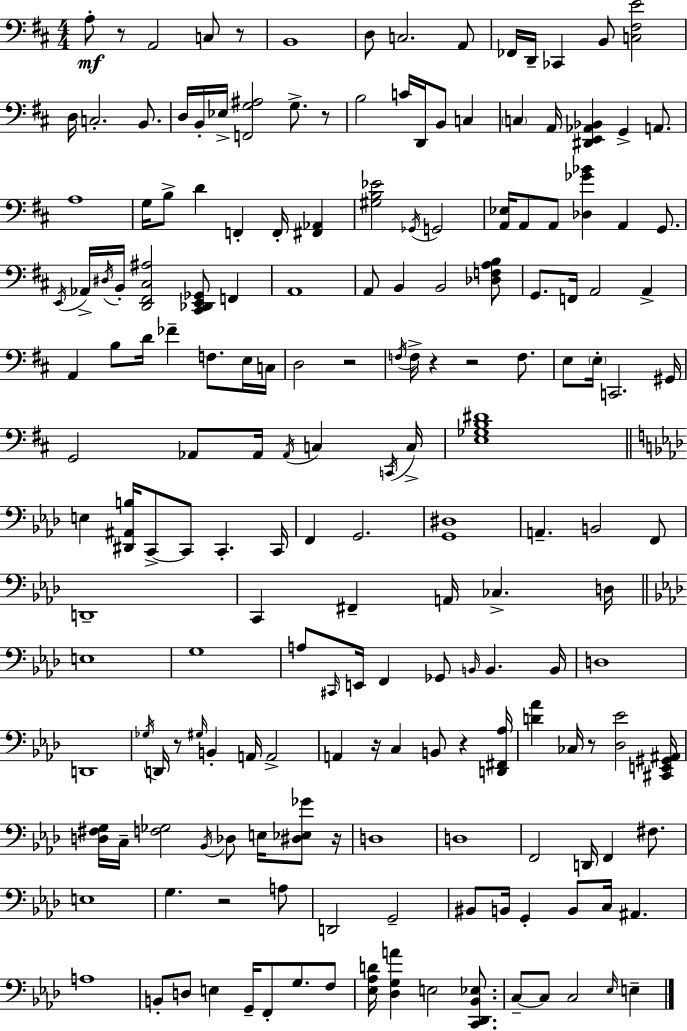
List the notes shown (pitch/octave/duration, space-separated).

A3/e R/e A2/h C3/e R/e B2/w D3/e C3/h. A2/e Fb2/s D2/s Cb2/q B2/e [C3,F#3,E4]/h D3/s C3/h. B2/e. D3/s B2/s Eb3/s [F2,G3,A#3]/h G3/e. R/e B3/h C4/s D2/s B2/e C3/q C3/q A2/s [D#2,E2,Ab2,Bb2]/q G2/q A2/e. A3/w G3/s B3/e D4/q F2/q F2/s [F#2,Ab2]/q [G#3,B3,Eb4]/h {Gb2/s} G2/h [A2,Eb3]/s A2/e A2/e [Db3,Gb4,Bb4]/q A2/q G2/e. {E2/s} Ab2/s {D#3/s} B2/s [D2,F#2,C#3,A#3]/h [C#2,Db2,E2,Gb2]/e F2/q A2/w A2/e B2/q B2/h [Db3,F3,A3,B3]/e G2/e. F2/s A2/h A2/q A2/q B3/e D4/s Fb4/q F3/e. E3/s C3/s D3/h R/h {F3/s} F3/s R/q R/h F3/e. E3/e E3/s C2/h. G#2/s G2/h Ab2/e Ab2/s {Ab2/s} C3/q {C2/s} C3/s [E3,Gb3,B3,D#4]/w E3/q [D#2,A#2,B3]/s C2/e C2/e C2/q. C2/s F2/q G2/h. [G2,D#3]/w A2/q. B2/h F2/e D2/w C2/q F#2/q A2/s Cb3/q. D3/s E3/w G3/w A3/e {C#2/s} E2/s F2/q Gb2/e {B2/s} B2/q. B2/s D3/w D2/w {Gb3/s} D2/s R/e {G#3/s} B2/q A2/s A2/h A2/q R/s C3/q B2/e R/q [D2,F#2,Ab3]/s [D4,Ab4]/q Cb3/s R/e [Db3,Eb4]/h [C#2,E2,G#2,A#2]/s [D3,F#3,G3]/s C3/s [F3,Gb3]/h {Bb2/s} Db3/e E3/s [D#3,Eb3,Gb4]/e R/s D3/w D3/w F2/h D2/s F2/q F#3/e. E3/w G3/q. R/h A3/e D2/h G2/h B#2/e B2/s G2/q B2/e C3/s A#2/q. A3/w B2/e D3/e E3/q G2/s F2/e G3/e. F3/e [Eb3,Ab3,D4]/s [Db3,G3,A4]/q E3/h [C2,Db2,Bb2,Eb3]/e. C3/e C3/e C3/h {Eb3/s} E3/q